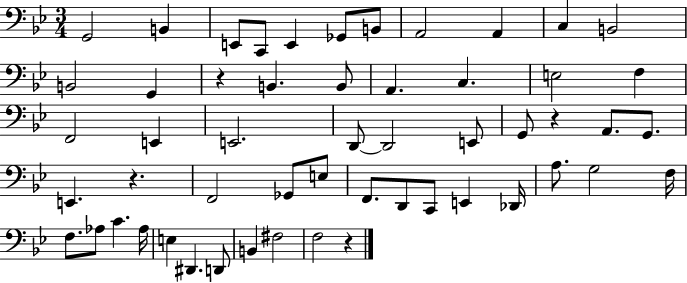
X:1
T:
M:3/4
L:1/8
K:Bb clef=bass
G,,4 =B,,2 | =E,, C,, =E,,2 _G,, =B,, | A,,4 A,,2 | C,2 =B,,4 |
=B,,4 G,,2 | z2 =B,,3 =B,, | A,,3 C,3 | =E,4 F,2 |
F,,4 =E,,2 | =E,,6 | D,,- D,,4 =E,, | G,, z2 A,,3/2 G,,3/2 |
=E,,3 z3 | F,,4 _G,, =E, | F,,3/2 D,, C,, =E,,2 _D,,/2 | A,3/2 G,4 F,/2 |
F,3/2 _A, C3 _A,/2 | =E,2 ^D,,3 =D,, | =B,,2 ^F,4 | F,4 z2 |]